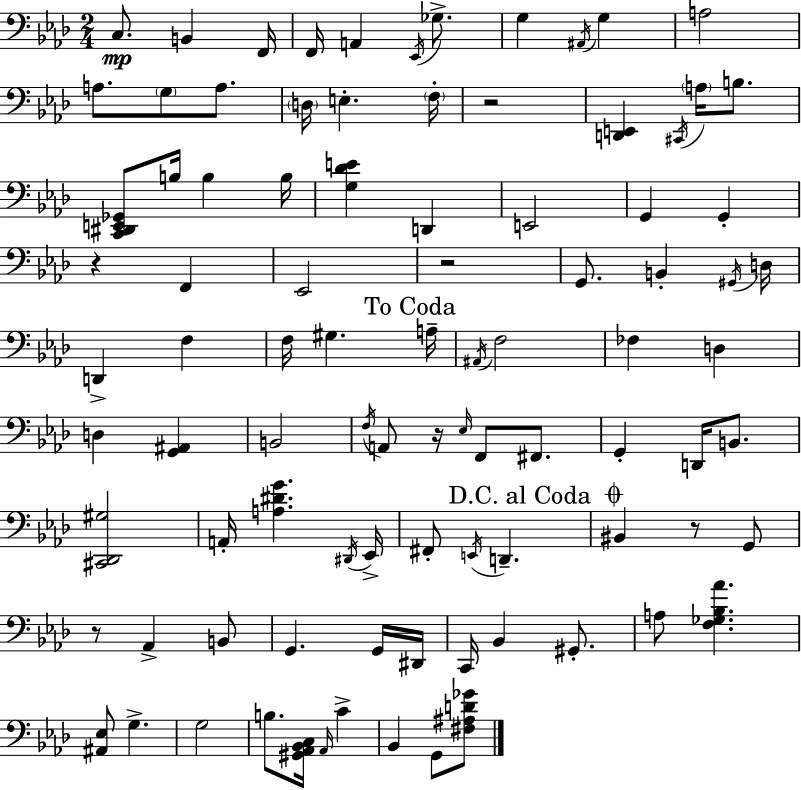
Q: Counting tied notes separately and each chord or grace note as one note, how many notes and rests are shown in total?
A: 92